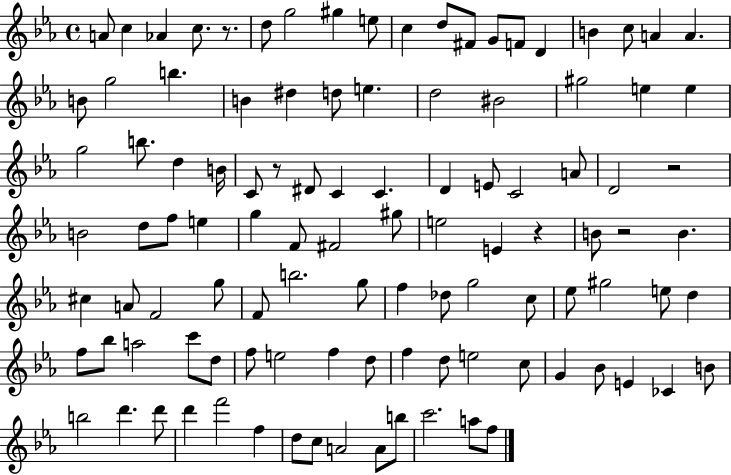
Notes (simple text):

A4/e C5/q Ab4/q C5/e. R/e. D5/e G5/h G#5/q E5/e C5/q D5/e F#4/e G4/e F4/e D4/q B4/q C5/e A4/q A4/q. B4/e G5/h B5/q. B4/q D#5/q D5/e E5/q. D5/h B#4/h G#5/h E5/q E5/q G5/h B5/e. D5/q B4/s C4/e R/e D#4/e C4/q C4/q. D4/q E4/e C4/h A4/e D4/h R/h B4/h D5/e F5/e E5/q G5/q F4/e F#4/h G#5/e E5/h E4/q R/q B4/e R/h B4/q. C#5/q A4/e F4/h G5/e F4/e B5/h. G5/e F5/q Db5/e G5/h C5/e Eb5/e G#5/h E5/e D5/q F5/e Bb5/e A5/h C6/e D5/e F5/e E5/h F5/q D5/e F5/q D5/e E5/h C5/e G4/q Bb4/e E4/q Cb4/q B4/e B5/h D6/q. D6/e D6/q F6/h F5/q D5/e C5/e A4/h A4/e B5/e C6/h. A5/e F5/e